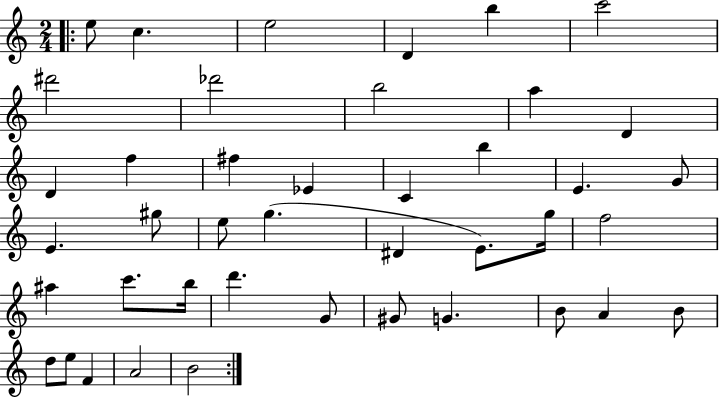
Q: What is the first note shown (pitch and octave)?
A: E5